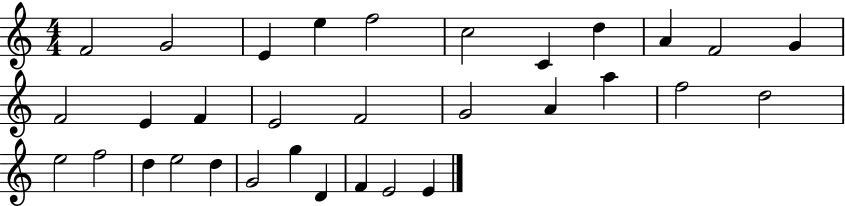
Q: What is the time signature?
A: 4/4